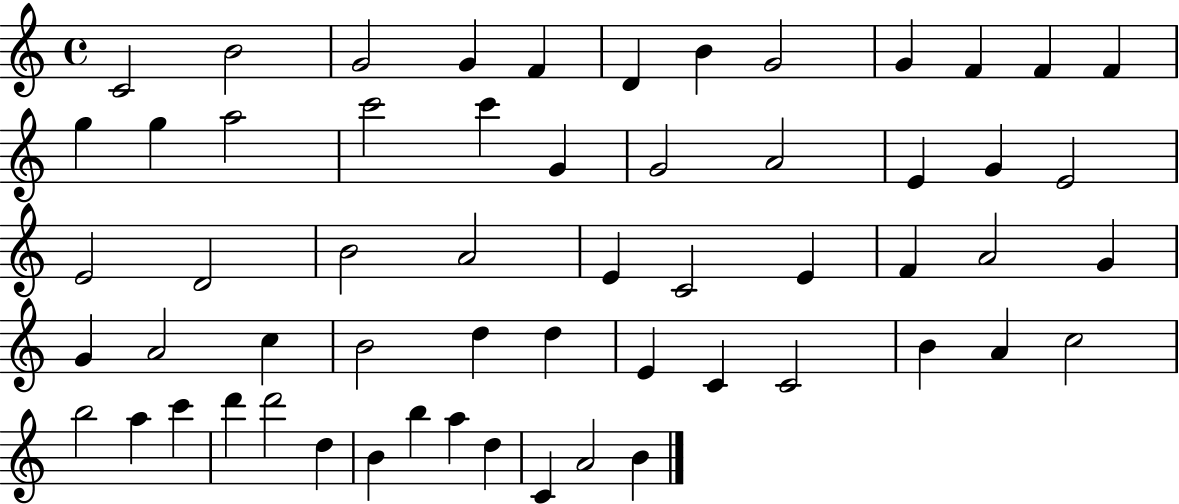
{
  \clef treble
  \time 4/4
  \defaultTimeSignature
  \key c \major
  c'2 b'2 | g'2 g'4 f'4 | d'4 b'4 g'2 | g'4 f'4 f'4 f'4 | \break g''4 g''4 a''2 | c'''2 c'''4 g'4 | g'2 a'2 | e'4 g'4 e'2 | \break e'2 d'2 | b'2 a'2 | e'4 c'2 e'4 | f'4 a'2 g'4 | \break g'4 a'2 c''4 | b'2 d''4 d''4 | e'4 c'4 c'2 | b'4 a'4 c''2 | \break b''2 a''4 c'''4 | d'''4 d'''2 d''4 | b'4 b''4 a''4 d''4 | c'4 a'2 b'4 | \break \bar "|."
}